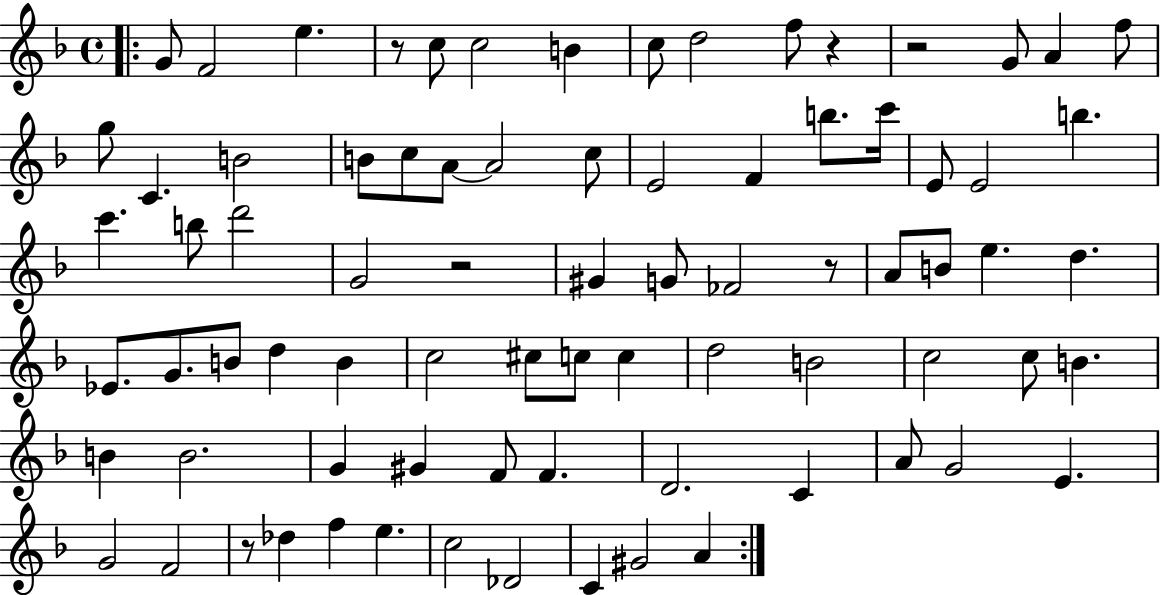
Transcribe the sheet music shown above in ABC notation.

X:1
T:
M:C
L:1/8
K:F
|: G F4 e3 | z c c4 =B2 | c d4 f z2 | z4 G A2 f |
g C3 =B4 | =B c A- A4 c | E4 F2 =b3/2 c'/2 | E E4 =b3 |
c'3 =b d'4 | G4 z4 | ^G2 =G _F4 z | A =B e3 d3 |
_E3/2 G3/2 =B d2 =B2 | c4 ^c =c =c2 | d4 =B4 | c4 c =B3 |
=B2 =B6 | G2 ^G2 F F3 | D6 C2 | A G4 E3 |
G4 F4 | z _d2 f2 e3 | c4 _D4 | C2 ^G4 A2 :|